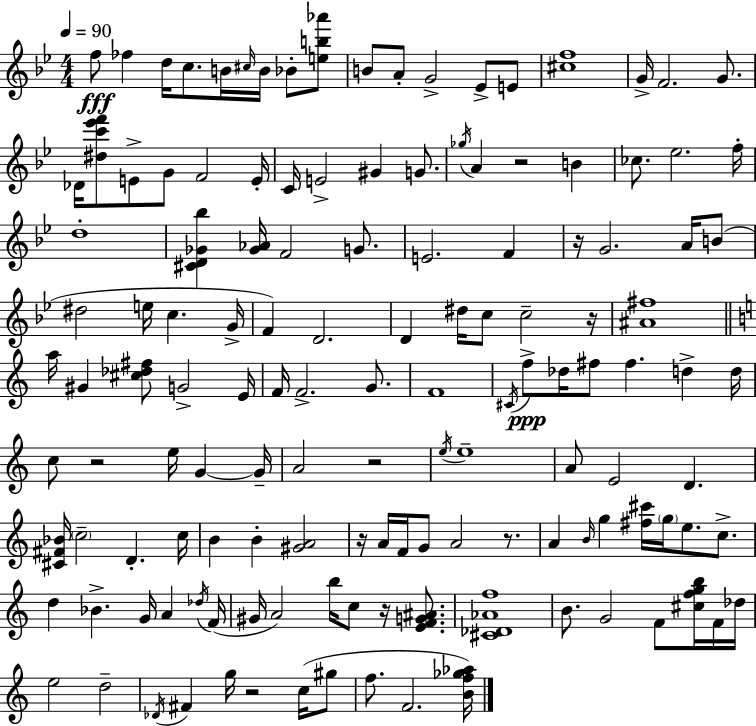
X:1
T:
M:4/4
L:1/8
Q:1/4=90
K:Gm
!fff!f _f2 d/2 c3/2 =B/2 {^c/2} =B/2 ._B [=e=b_a'] | =B .A !accent!G4 !accent!E =E | [^cf]8 | !accent!G/2 F6 G3/2 |
_D/2 [^dc'e'f'] !accent!=E G F4 .=E/2 | C/2 !accent!=E4 ^G2 =G3/2 | {/_g/2} A2 z4 =B2 | _c3/2 e6 .f/2 |
.d8 | [^CD_Gb]2 [_G_A]/2 F4 =G3/2 | =E6 F2 | z/2 G6 A/2 (=B |
^d4 =e/2 c3 !accent!G/2 | F2) D6 | D2 ^d/2 c !tenuto!c4 z/2 | [^A^f]8 ||
K:C
a/2 ^G2 [^c_d^f] !accent!=G4 E/2 | F/2 !accent!F6 G3/2 | F8 | {/^C/2} !ppp!!accent!f _d/2 ^f ^f3 !accent!=d2 =d/2 |
c z4 e/2 G2- !tenuto!G/2 | A4 z4 | {/e/2} !tenuto!e8 | A E4 D3 |
[^C^F_B]/2 !tenuto!=c4 .D3 =c/2 | B2 .B2 [^GA]4 | z/2 A/2 F/2 G A4 z3/2 | A2 {B/2} g2 [^f^c']/2 g/2 e3/2 !accent!=c3/2 |
d2 !accent!_B3 G/2 A2 {/_d/2} (F/2 | ^G/2 A4) b/2 c z/2 [EF=G^A]3/2 | [^C_D_Af]8 | B3/2 G4 F [^cfgb]/2 F/2 _d/2 |
e4 !tenuto!d4 | {/_D/2} ^F2 g/2 z4 (c/2 ^g | f3/2 F6 [Bf_g_a]/2) |]